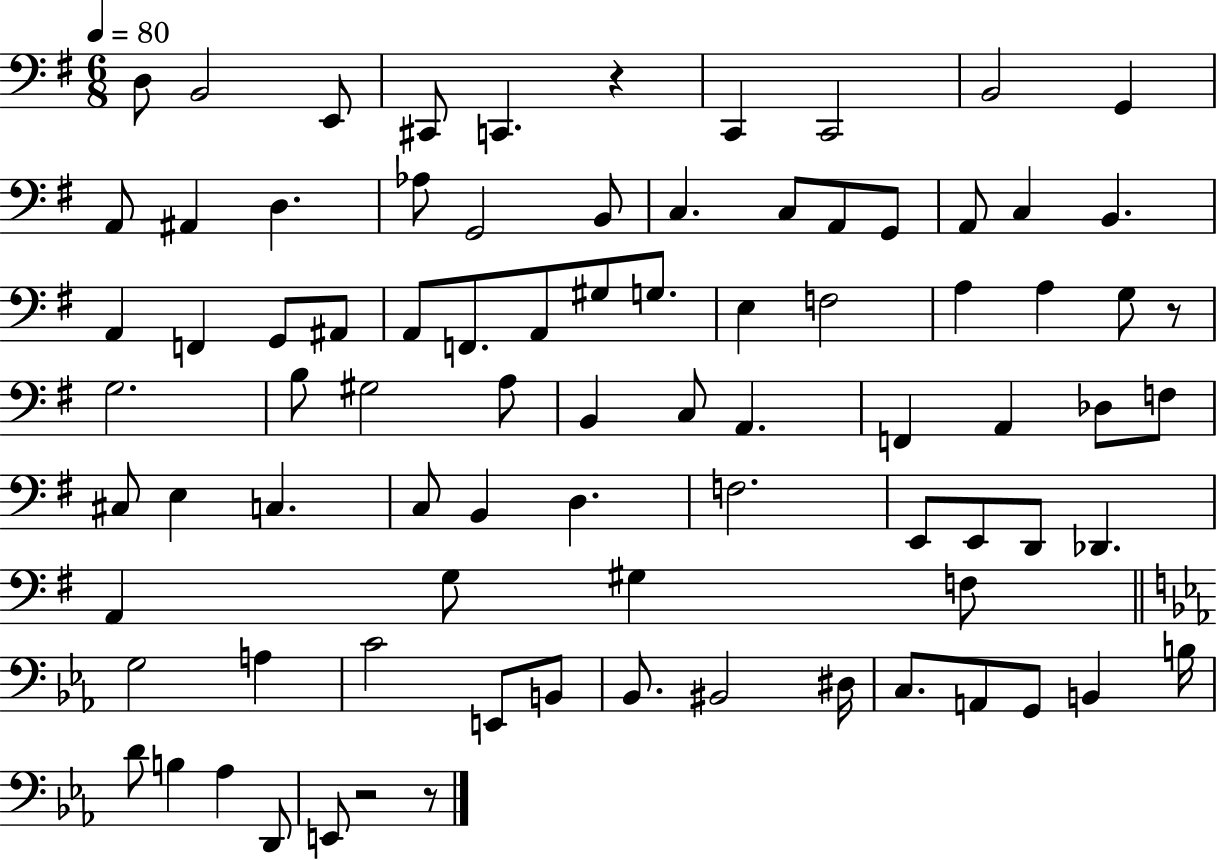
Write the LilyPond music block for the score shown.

{
  \clef bass
  \numericTimeSignature
  \time 6/8
  \key g \major
  \tempo 4 = 80
  d8 b,2 e,8 | cis,8 c,4. r4 | c,4 c,2 | b,2 g,4 | \break a,8 ais,4 d4. | aes8 g,2 b,8 | c4. c8 a,8 g,8 | a,8 c4 b,4. | \break a,4 f,4 g,8 ais,8 | a,8 f,8. a,8 gis8 g8. | e4 f2 | a4 a4 g8 r8 | \break g2. | b8 gis2 a8 | b,4 c8 a,4. | f,4 a,4 des8 f8 | \break cis8 e4 c4. | c8 b,4 d4. | f2. | e,8 e,8 d,8 des,4. | \break a,4 g8 gis4 f8 | \bar "||" \break \key ees \major g2 a4 | c'2 e,8 b,8 | bes,8. bis,2 dis16 | c8. a,8 g,8 b,4 b16 | \break d'8 b4 aes4 d,8 | e,8 r2 r8 | \bar "|."
}